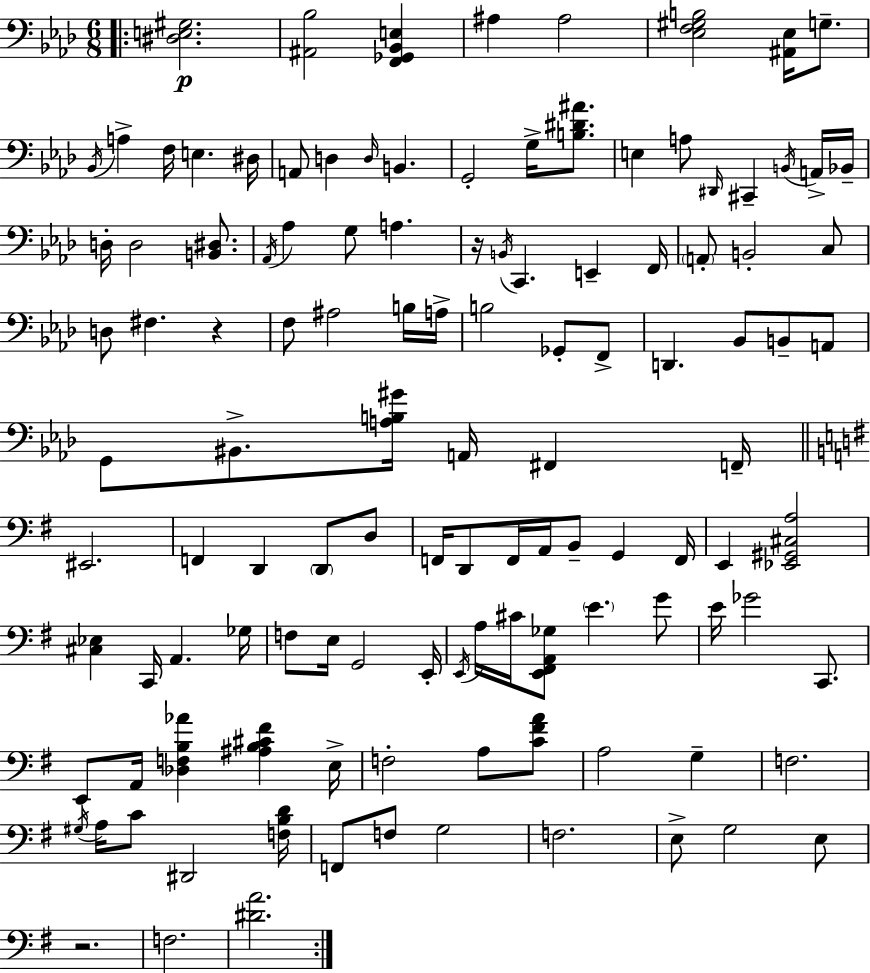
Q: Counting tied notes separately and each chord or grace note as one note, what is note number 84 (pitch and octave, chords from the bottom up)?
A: A3